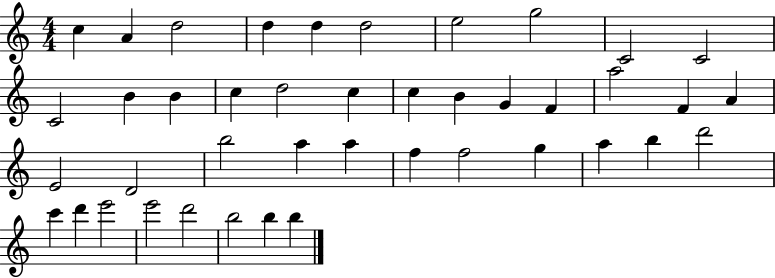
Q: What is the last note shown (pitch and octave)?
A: B5